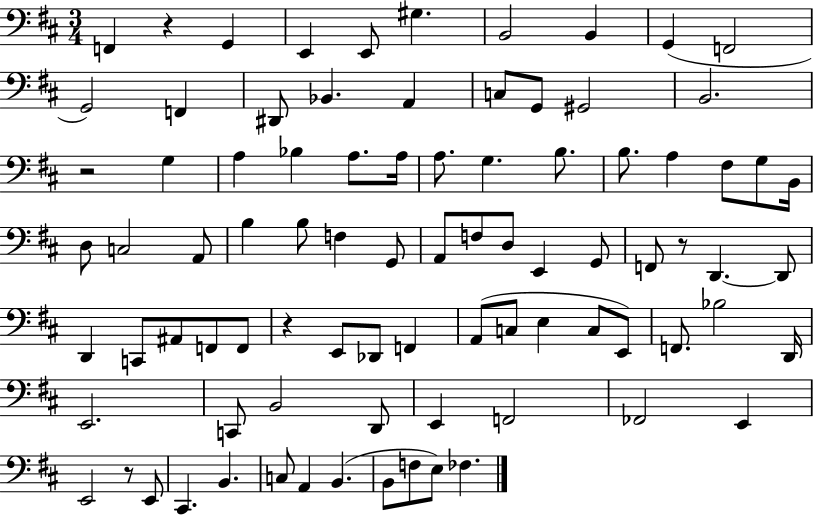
{
  \clef bass
  \numericTimeSignature
  \time 3/4
  \key d \major
  f,4 r4 g,4 | e,4 e,8 gis4. | b,2 b,4 | g,4( f,2 | \break g,2) f,4 | dis,8 bes,4. a,4 | c8 g,8 gis,2 | b,2. | \break r2 g4 | a4 bes4 a8. a16 | a8. g4. b8. | b8. a4 fis8 g8 b,16 | \break d8 c2 a,8 | b4 b8 f4 g,8 | a,8 f8 d8 e,4 g,8 | f,8 r8 d,4.~ d,8 | \break d,4 c,8 ais,8 f,8 f,8 | r4 e,8 des,8 f,4 | a,8( c8 e4 c8 e,8) | f,8. bes2 d,16 | \break e,2. | c,8 b,2 d,8 | e,4 f,2 | fes,2 e,4 | \break e,2 r8 e,8 | cis,4. b,4. | c8 a,4 b,4.( | b,8 f8 e8) fes4. | \break \bar "|."
}